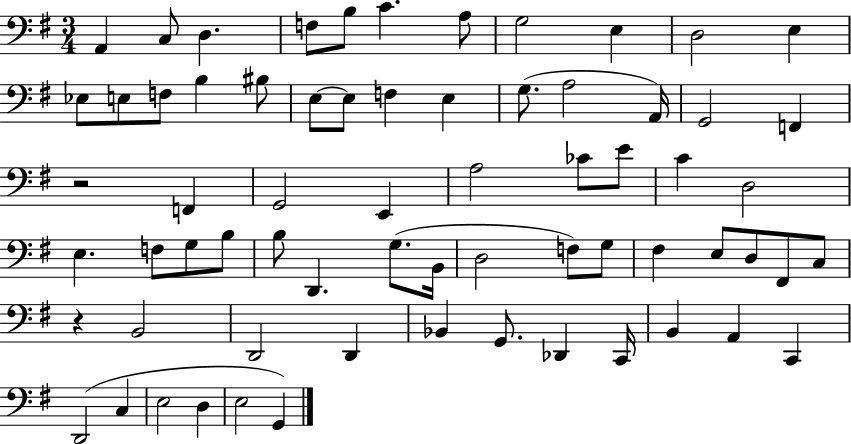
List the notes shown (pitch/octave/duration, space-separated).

A2/q C3/e D3/q. F3/e B3/e C4/q. A3/e G3/h E3/q D3/h E3/q Eb3/e E3/e F3/e B3/q B#3/e E3/e E3/e F3/q E3/q G3/e. A3/h A2/s G2/h F2/q R/h F2/q G2/h E2/q A3/h Cb4/e E4/e C4/q D3/h E3/q. F3/e G3/e B3/e B3/e D2/q. G3/e. B2/s D3/h F3/e G3/e F#3/q E3/e D3/e F#2/e C3/e R/q B2/h D2/h D2/q Bb2/q G2/e. Db2/q C2/s B2/q A2/q C2/q D2/h C3/q E3/h D3/q E3/h G2/q